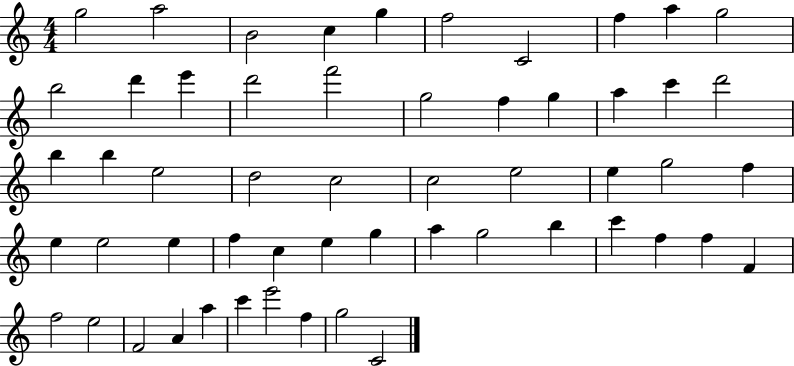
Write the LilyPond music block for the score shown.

{
  \clef treble
  \numericTimeSignature
  \time 4/4
  \key c \major
  g''2 a''2 | b'2 c''4 g''4 | f''2 c'2 | f''4 a''4 g''2 | \break b''2 d'''4 e'''4 | d'''2 f'''2 | g''2 f''4 g''4 | a''4 c'''4 d'''2 | \break b''4 b''4 e''2 | d''2 c''2 | c''2 e''2 | e''4 g''2 f''4 | \break e''4 e''2 e''4 | f''4 c''4 e''4 g''4 | a''4 g''2 b''4 | c'''4 f''4 f''4 f'4 | \break f''2 e''2 | f'2 a'4 a''4 | c'''4 e'''2 f''4 | g''2 c'2 | \break \bar "|."
}